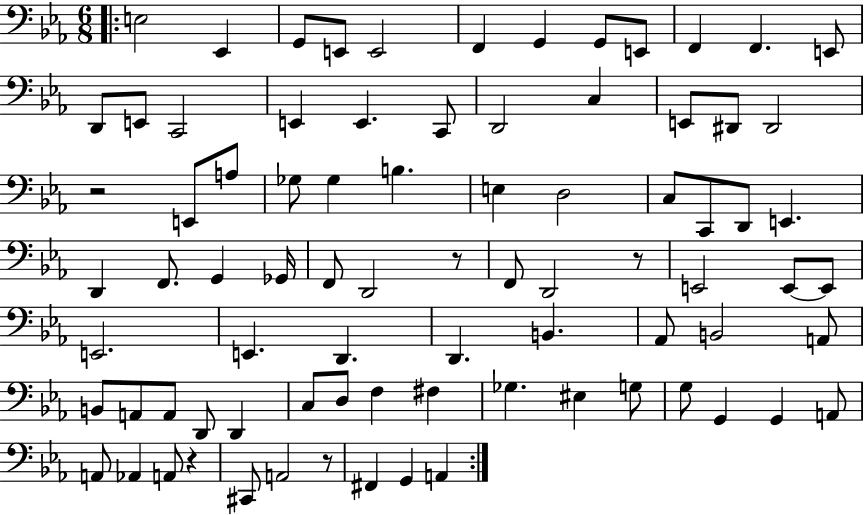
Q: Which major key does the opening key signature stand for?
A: Eb major